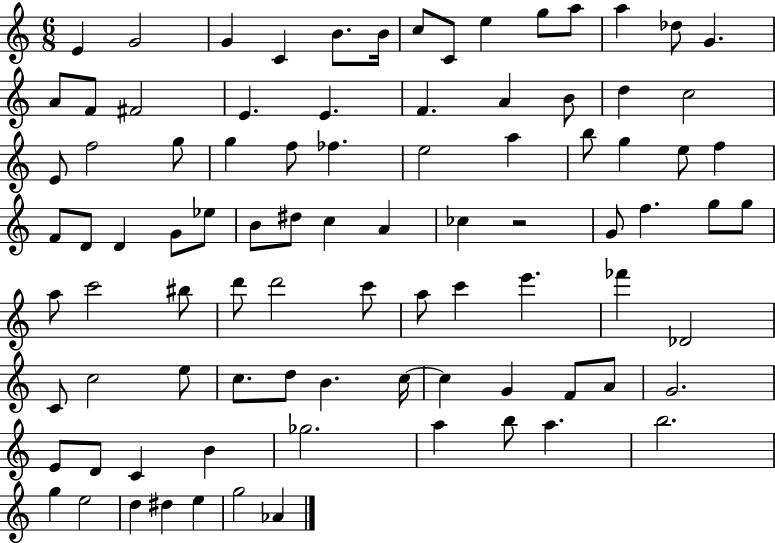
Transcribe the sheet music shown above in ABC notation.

X:1
T:
M:6/8
L:1/8
K:C
E2 G4 | G2 C2 B3/2 B/2 | c C e2 g a | a2 _d G3 |
A F ^F4 | E3 E3 | F3 A2 B | d2 c4 |
E f4 g | g2 f _f3 | e4 a2 | b g2 e f2 |
F D D2 G _e | B ^d c2 A2 | _c2 z4 | G f3 g g |
a c'4 ^b | d' d'4 c' | a c'2 e'3 | _f'2 _D4 |
C c4 e | c3/2 d B3 c/2- | c2 G2 F A | G6 |
E D C2 B2 | _g6 | a2 b a3 | b6 |
g2 e4 | d2 ^d2 e2 | g4 _A2 |]